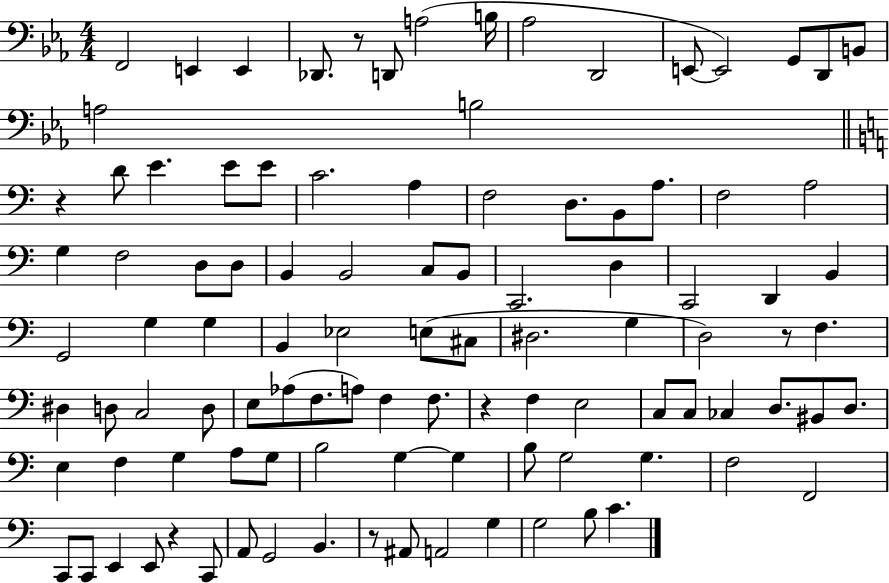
{
  \clef bass
  \numericTimeSignature
  \time 4/4
  \key ees \major
  f,2 e,4 e,4 | des,8. r8 d,8 a2( b16 | aes2 d,2 | e,8~ e,2) g,8 d,8 b,8 | \break a2 b2 | \bar "||" \break \key a \minor r4 d'8 e'4. e'8 e'8 | c'2. a4 | f2 d8. b,8 a8. | f2 a2 | \break g4 f2 d8 d8 | b,4 b,2 c8 b,8 | c,2. d4 | c,2 d,4 b,4 | \break g,2 g4 g4 | b,4 ees2 e8( cis8 | dis2. g4 | d2) r8 f4. | \break dis4 d8 c2 d8 | e8 aes8( f8. a8) f4 f8. | r4 f4 e2 | c8 c8 ces4 d8. bis,8 d8. | \break e4 f4 g4 a8 g8 | b2 g4~ g4 | b8 g2 g4. | f2 f,2 | \break c,8 c,8 e,4 e,8 r4 c,8 | a,8 g,2 b,4. | r8 ais,8 a,2 g4 | g2 b8 c'4. | \break \bar "|."
}